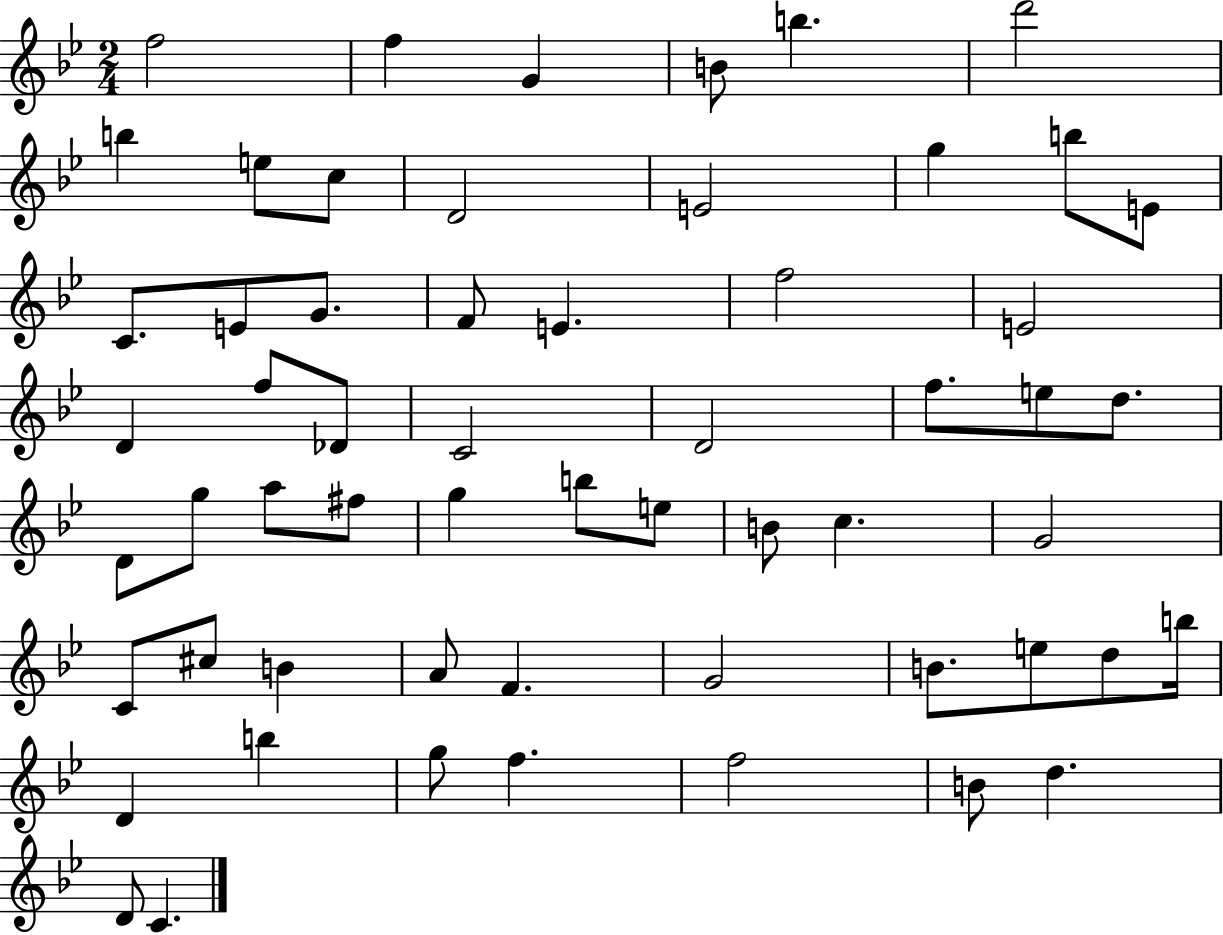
F5/h F5/q G4/q B4/e B5/q. D6/h B5/q E5/e C5/e D4/h E4/h G5/q B5/e E4/e C4/e. E4/e G4/e. F4/e E4/q. F5/h E4/h D4/q F5/e Db4/e C4/h D4/h F5/e. E5/e D5/e. D4/e G5/e A5/e F#5/e G5/q B5/e E5/e B4/e C5/q. G4/h C4/e C#5/e B4/q A4/e F4/q. G4/h B4/e. E5/e D5/e B5/s D4/q B5/q G5/e F5/q. F5/h B4/e D5/q. D4/e C4/q.